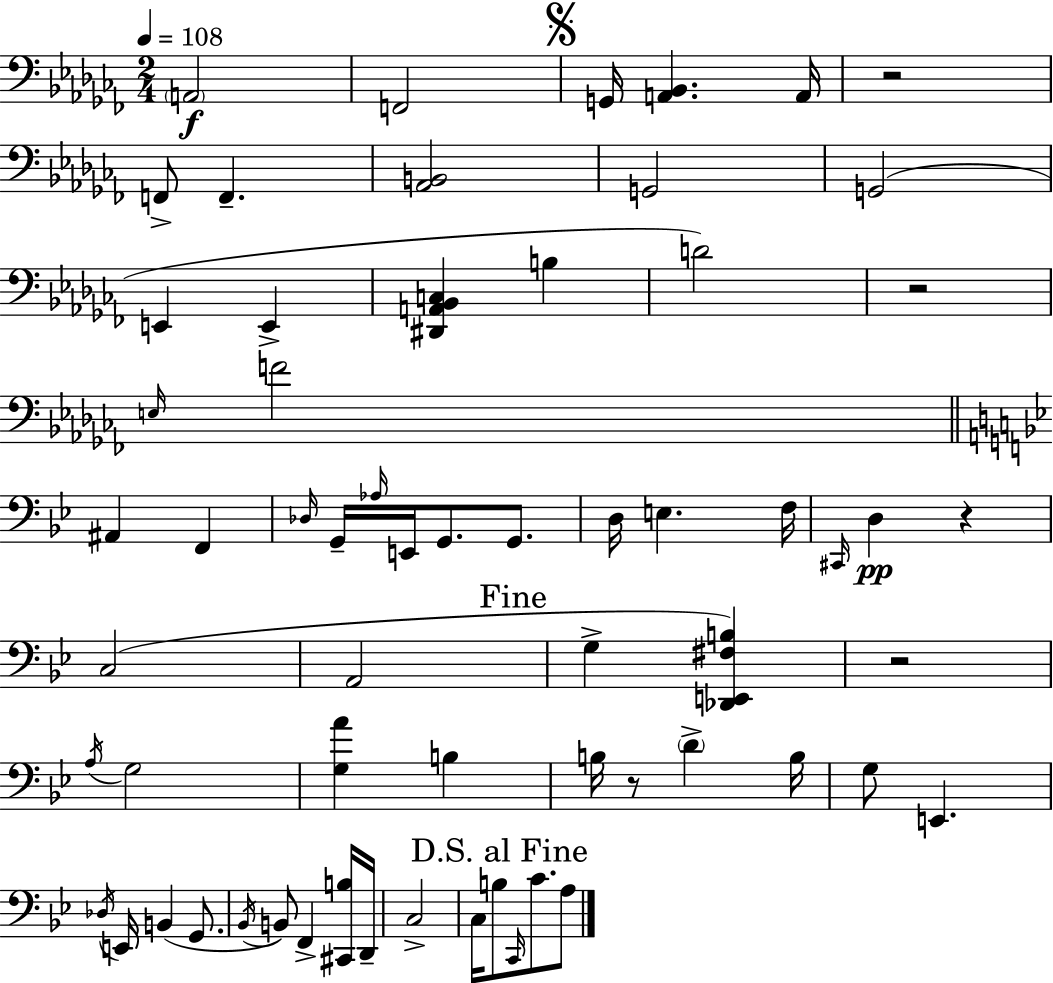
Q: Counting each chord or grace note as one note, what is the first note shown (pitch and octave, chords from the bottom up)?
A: A2